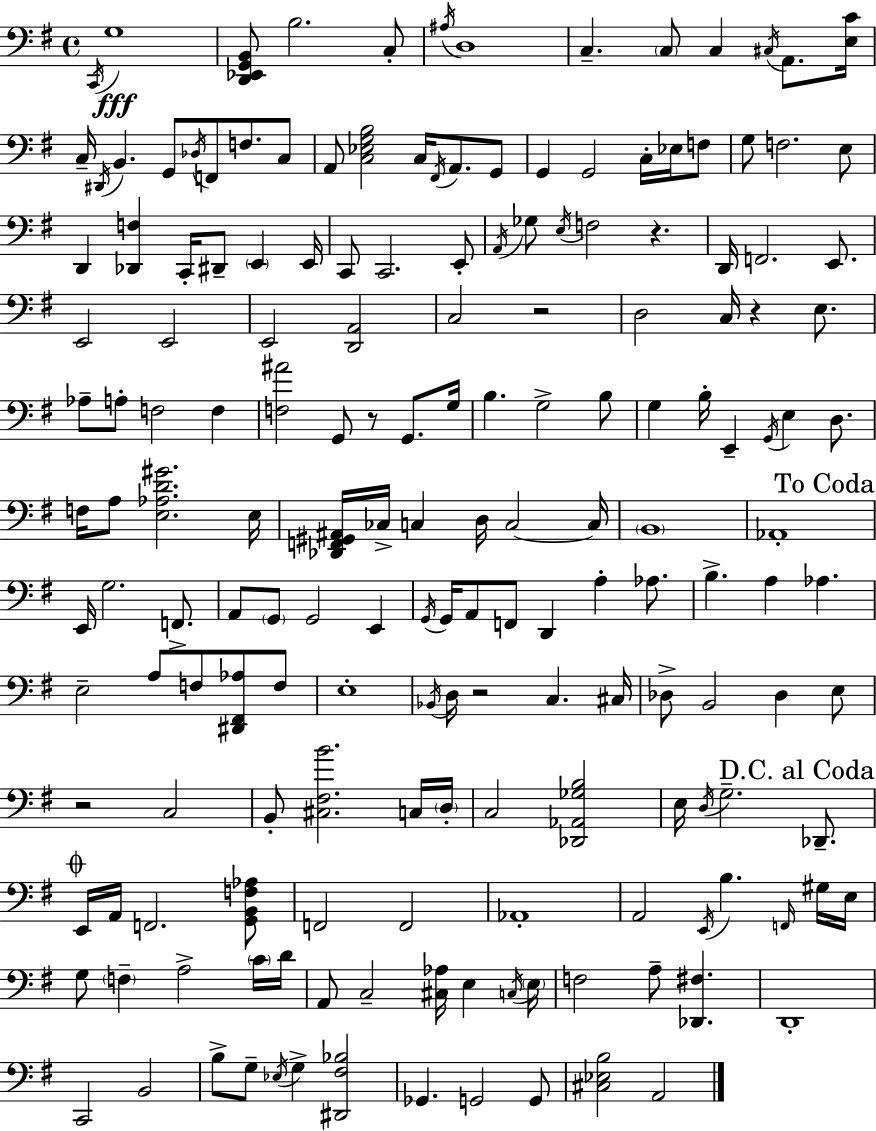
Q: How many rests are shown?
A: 6